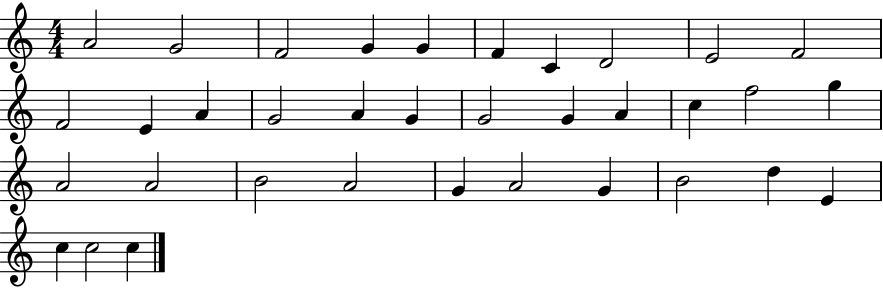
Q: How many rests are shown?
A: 0